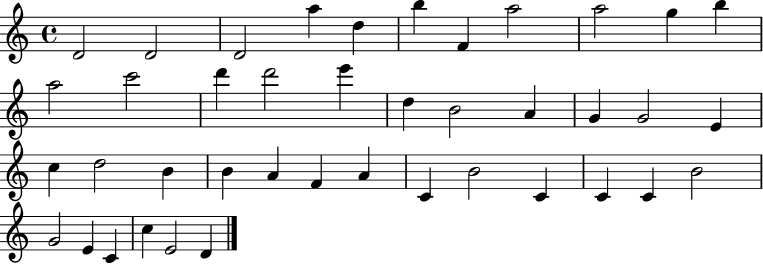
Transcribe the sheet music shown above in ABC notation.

X:1
T:
M:C
L:1/8
K:C
D4 D4 | D4 a2 d2 | b2 F2 a4 | a4 g2 b2 |
a4 c'4 | d'2 d'4 e'2 | d2 B4 A2 | G2 G4 E2 |
c2 d4 B2 | B2 A2 F2 A2 | C2 B4 C2 | C2 C2 B4 |
G4 E2 C2 | c2 E4 D2 |]